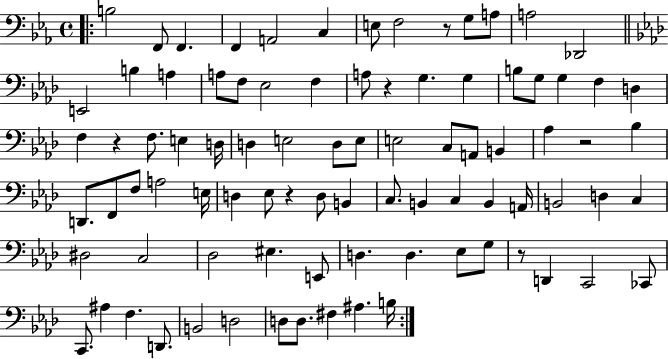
B3/h F2/e F2/q. F2/q A2/h C3/q E3/e F3/h R/e G3/e A3/e A3/h Db2/h E2/h B3/q A3/q A3/e F3/e Eb3/h F3/q A3/e R/q G3/q. G3/q B3/e G3/e G3/q F3/q D3/q F3/q R/q F3/e. E3/q D3/s D3/q E3/h D3/e E3/e E3/h C3/e A2/e B2/q Ab3/q R/h Bb3/q D2/e. F2/e F3/e A3/h E3/s D3/q Eb3/e R/q D3/e B2/q C3/e. B2/q C3/q B2/q A2/s B2/h D3/q C3/q D#3/h C3/h Db3/h E#3/q. E2/e D3/q. D3/q. Eb3/e G3/e R/e D2/q C2/h Cb2/e C2/e. A#3/q F3/q. D2/e. B2/h D3/h D3/e D3/e. F#3/q A#3/q. B3/s